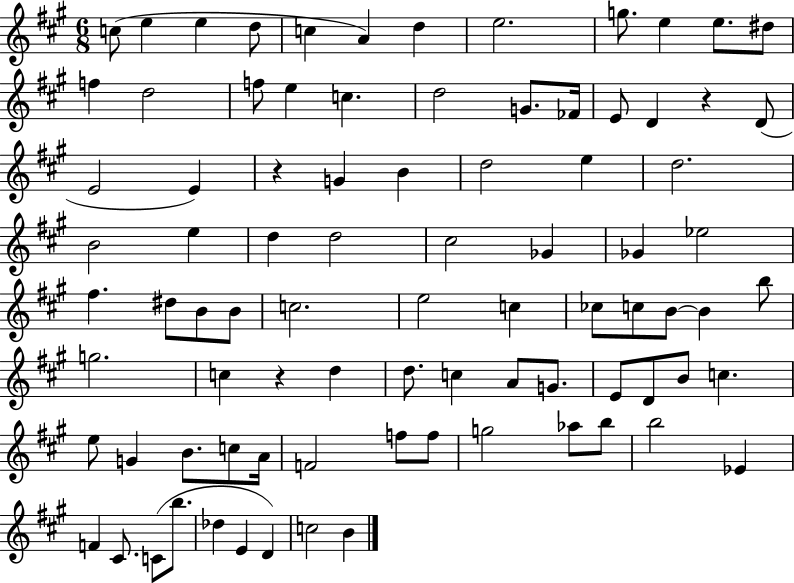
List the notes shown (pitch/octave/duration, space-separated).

C5/e E5/q E5/q D5/e C5/q A4/q D5/q E5/h. G5/e. E5/q E5/e. D#5/e F5/q D5/h F5/e E5/q C5/q. D5/h G4/e. Fb4/s E4/e D4/q R/q D4/e E4/h E4/q R/q G4/q B4/q D5/h E5/q D5/h. B4/h E5/q D5/q D5/h C#5/h Gb4/q Gb4/q Eb5/h F#5/q. D#5/e B4/e B4/e C5/h. E5/h C5/q Cb5/e C5/e B4/e B4/q B5/e G5/h. C5/q R/q D5/q D5/e. C5/q A4/e G4/e. E4/e D4/e B4/e C5/q. E5/e G4/q B4/e. C5/e A4/s F4/h F5/e F5/e G5/h Ab5/e B5/e B5/h Eb4/q F4/q C#4/e. C4/e B5/e. Db5/q E4/q D4/q C5/h B4/q